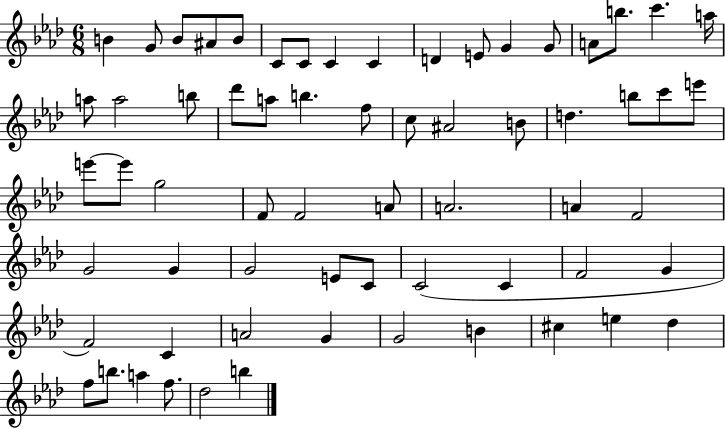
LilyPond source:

{
  \clef treble
  \numericTimeSignature
  \time 6/8
  \key aes \major
  b'4 g'8 b'8 ais'8 b'8 | c'8 c'8 c'4 c'4 | d'4 e'8 g'4 g'8 | a'8 b''8. c'''4. a''16 | \break a''8 a''2 b''8 | des'''8 a''8 b''4. f''8 | c''8 ais'2 b'8 | d''4. b''8 c'''8 e'''8 | \break e'''8~ e'''8 g''2 | f'8 f'2 a'8 | a'2. | a'4 f'2 | \break g'2 g'4 | g'2 e'8 c'8 | c'2( c'4 | f'2 g'4 | \break f'2) c'4 | a'2 g'4 | g'2 b'4 | cis''4 e''4 des''4 | \break f''8 b''8. a''4 f''8. | des''2 b''4 | \bar "|."
}